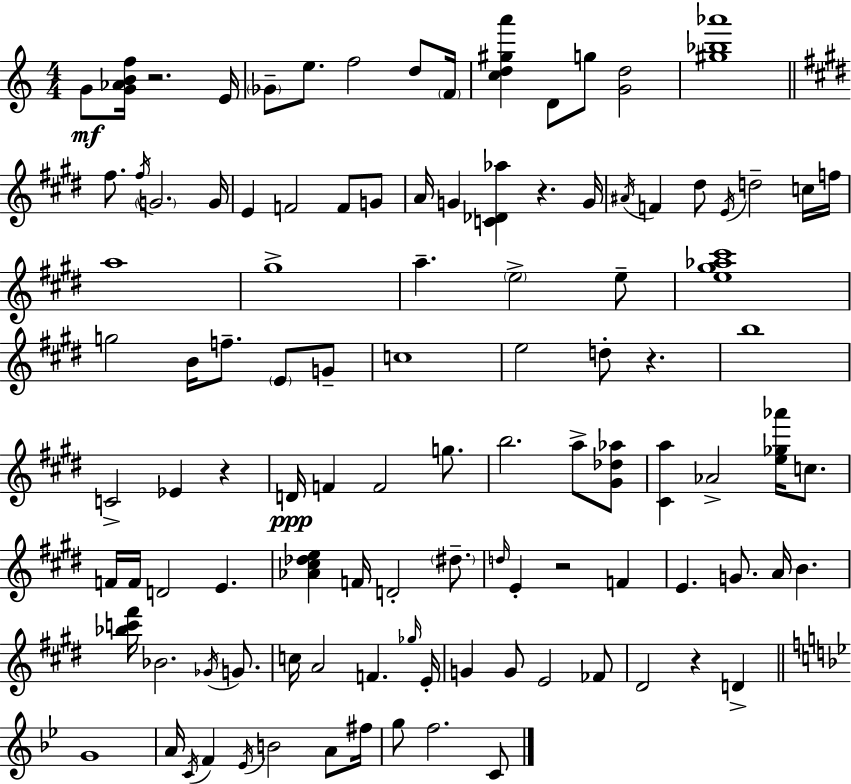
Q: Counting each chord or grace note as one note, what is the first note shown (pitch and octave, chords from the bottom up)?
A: G4